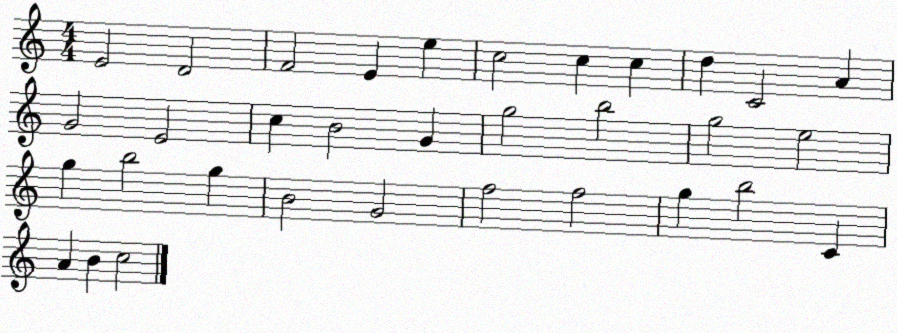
X:1
T:
M:4/4
L:1/8
K:C
E4 D4 | F4 E2 e2 | c4 c2 c2 | d2 C4 A2 |
G4 E4 | c2 B4 G2 | g4 b4 | g4 e4 |
g2 b4 g2 | B4 G4 | f4 f4 | g2 b4 C2 |
A2 B2 c4 |]